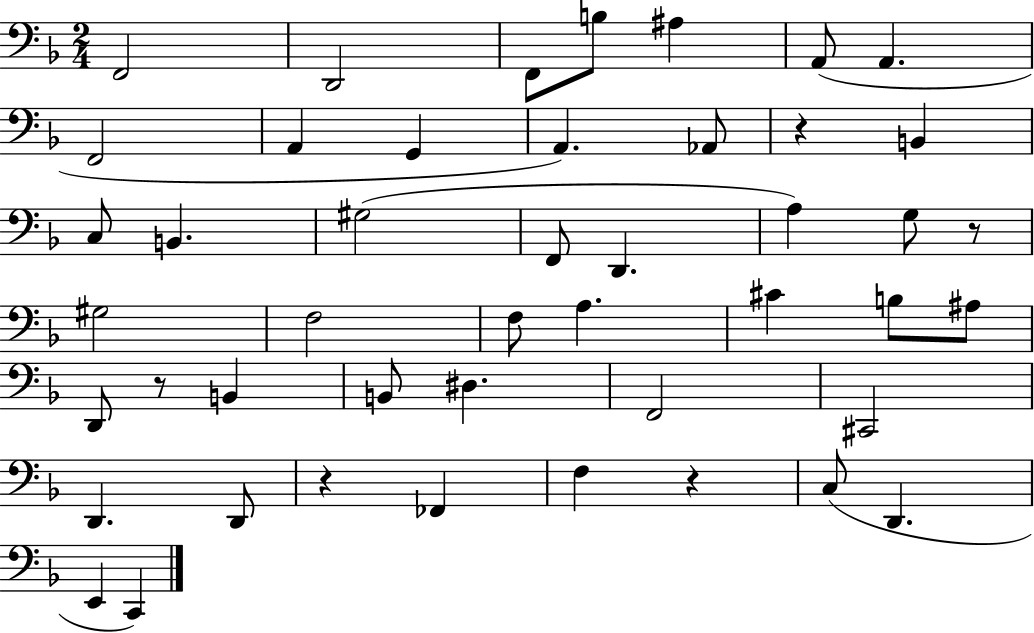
F2/h D2/h F2/e B3/e A#3/q A2/e A2/q. F2/h A2/q G2/q A2/q. Ab2/e R/q B2/q C3/e B2/q. G#3/h F2/e D2/q. A3/q G3/e R/e G#3/h F3/h F3/e A3/q. C#4/q B3/e A#3/e D2/e R/e B2/q B2/e D#3/q. F2/h C#2/h D2/q. D2/e R/q Fb2/q F3/q R/q C3/e D2/q. E2/q C2/q